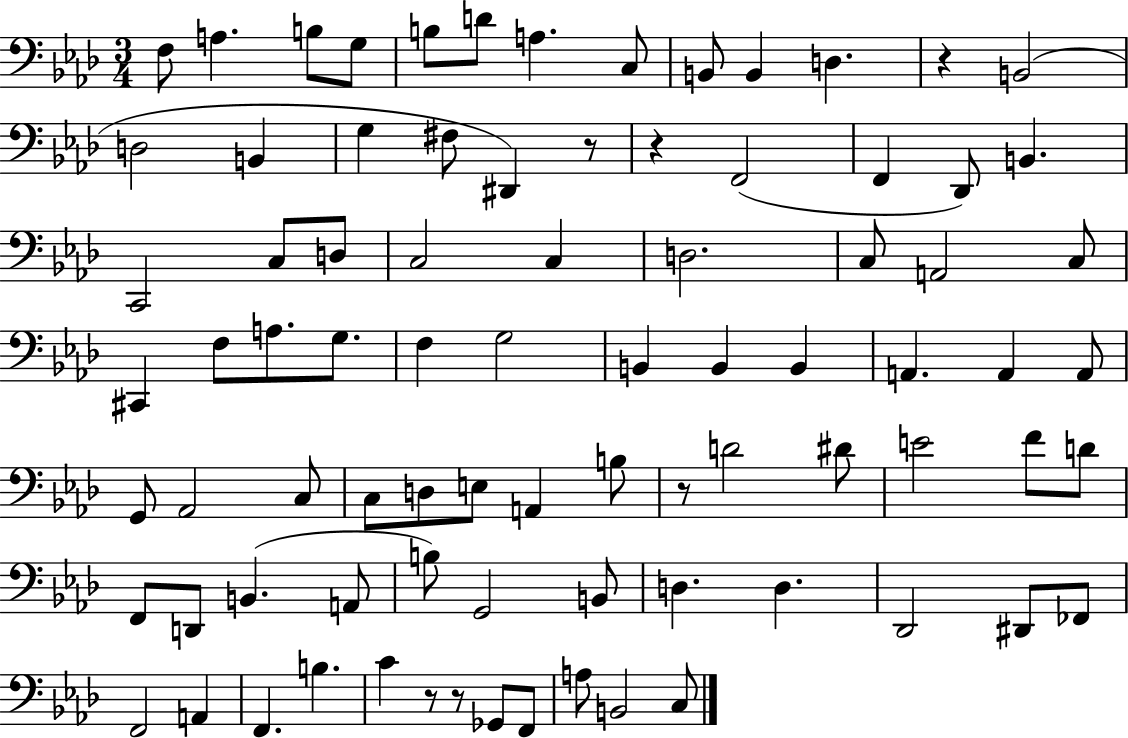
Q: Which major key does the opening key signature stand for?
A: Ab major